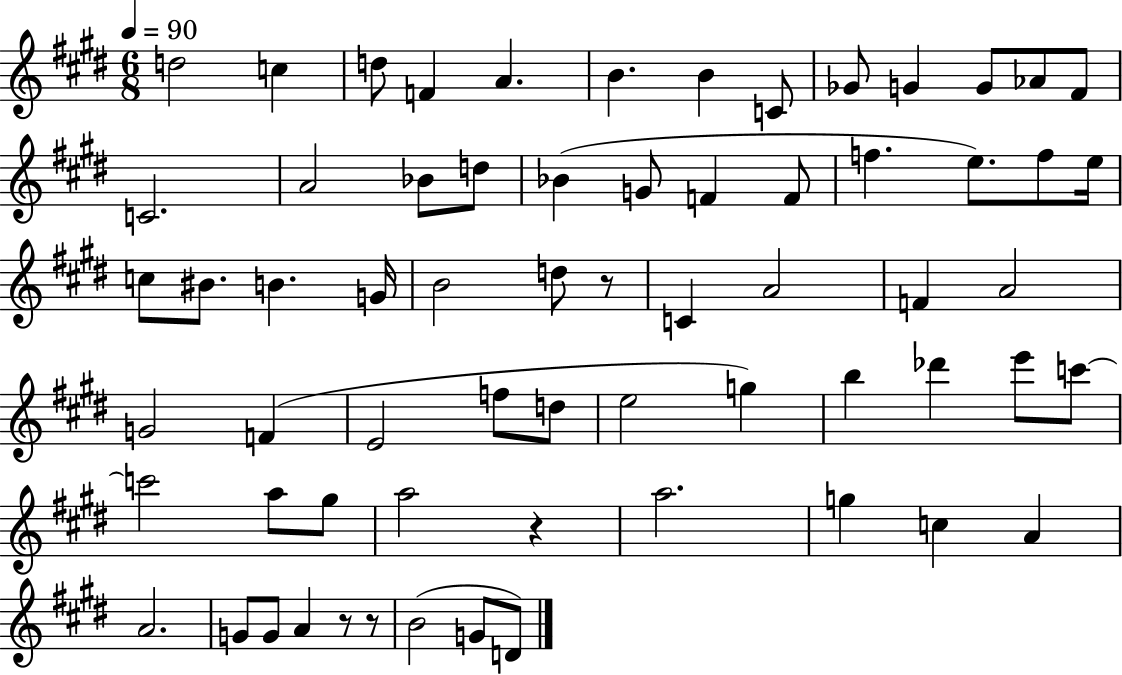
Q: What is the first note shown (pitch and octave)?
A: D5